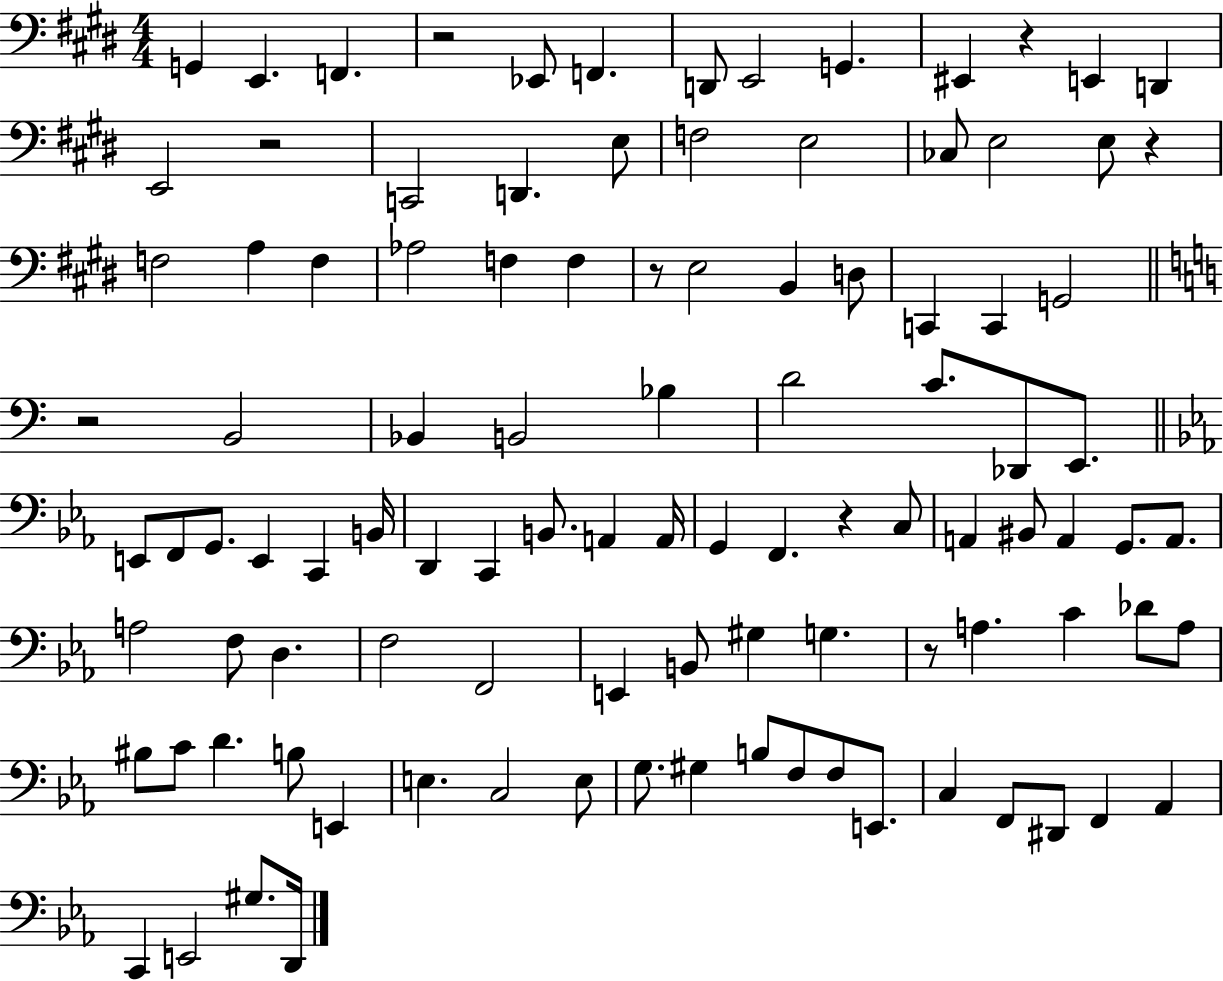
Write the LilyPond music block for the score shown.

{
  \clef bass
  \numericTimeSignature
  \time 4/4
  \key e \major
  g,4 e,4. f,4. | r2 ees,8 f,4. | d,8 e,2 g,4. | eis,4 r4 e,4 d,4 | \break e,2 r2 | c,2 d,4. e8 | f2 e2 | ces8 e2 e8 r4 | \break f2 a4 f4 | aes2 f4 f4 | r8 e2 b,4 d8 | c,4 c,4 g,2 | \break \bar "||" \break \key c \major r2 b,2 | bes,4 b,2 bes4 | d'2 c'8. des,8 e,8. | \bar "||" \break \key ees \major e,8 f,8 g,8. e,4 c,4 b,16 | d,4 c,4 b,8. a,4 a,16 | g,4 f,4. r4 c8 | a,4 bis,8 a,4 g,8. a,8. | \break a2 f8 d4. | f2 f,2 | e,4 b,8 gis4 g4. | r8 a4. c'4 des'8 a8 | \break bis8 c'8 d'4. b8 e,4 | e4. c2 e8 | g8. gis4 b8 f8 f8 e,8. | c4 f,8 dis,8 f,4 aes,4 | \break c,4 e,2 gis8. d,16 | \bar "|."
}